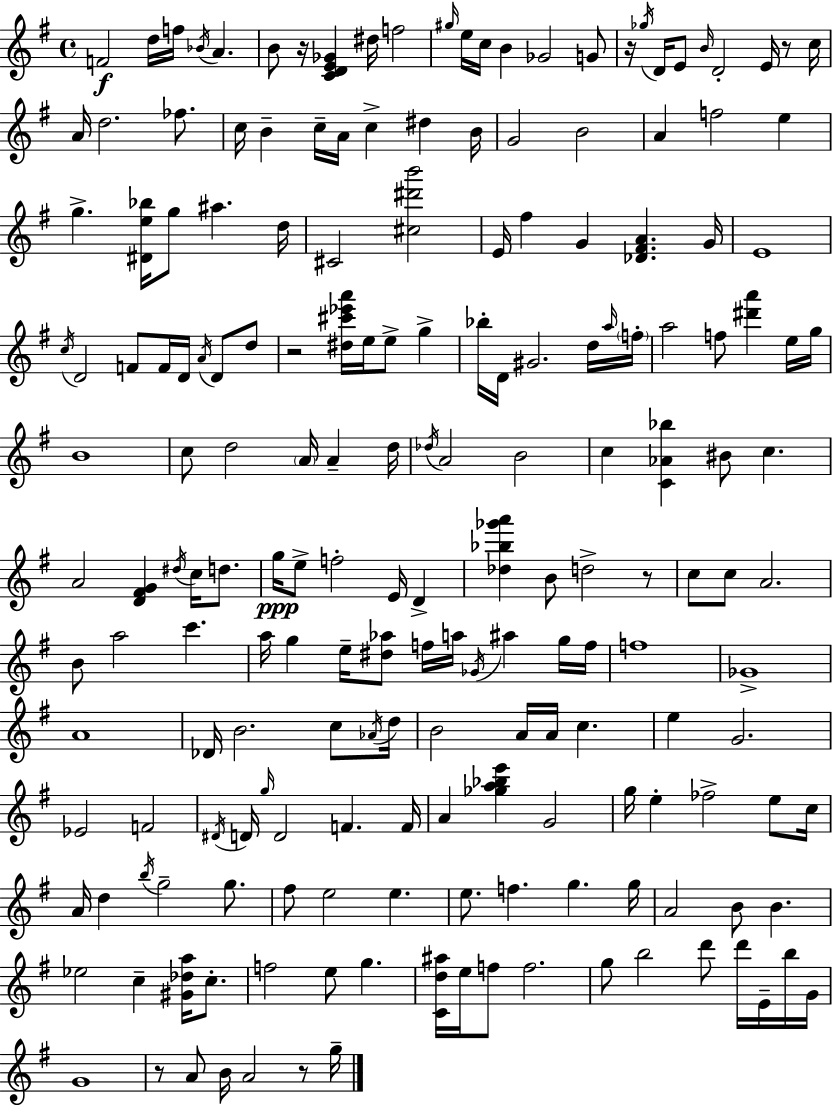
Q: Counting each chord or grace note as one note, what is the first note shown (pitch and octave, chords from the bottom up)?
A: F4